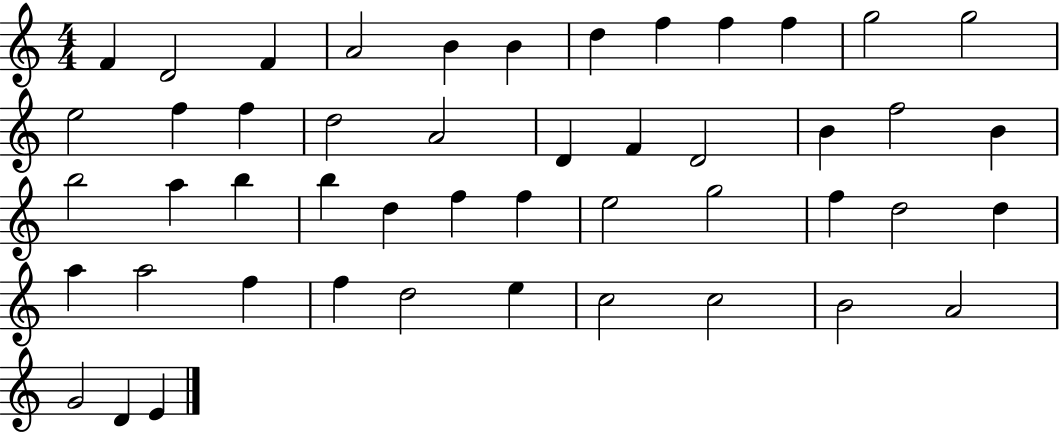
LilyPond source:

{
  \clef treble
  \numericTimeSignature
  \time 4/4
  \key c \major
  f'4 d'2 f'4 | a'2 b'4 b'4 | d''4 f''4 f''4 f''4 | g''2 g''2 | \break e''2 f''4 f''4 | d''2 a'2 | d'4 f'4 d'2 | b'4 f''2 b'4 | \break b''2 a''4 b''4 | b''4 d''4 f''4 f''4 | e''2 g''2 | f''4 d''2 d''4 | \break a''4 a''2 f''4 | f''4 d''2 e''4 | c''2 c''2 | b'2 a'2 | \break g'2 d'4 e'4 | \bar "|."
}